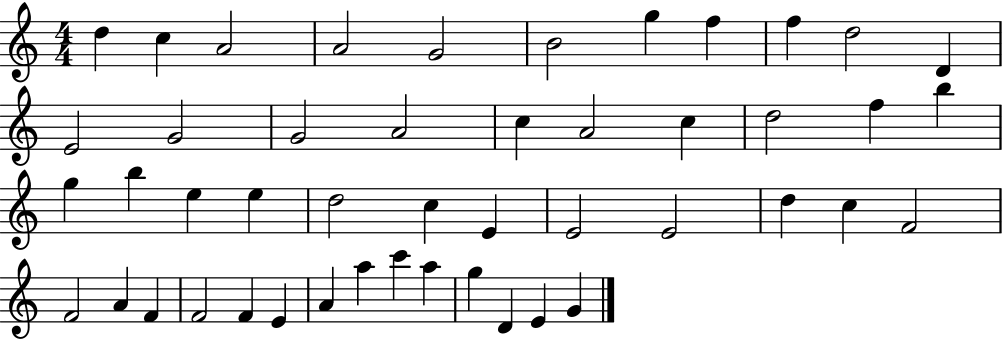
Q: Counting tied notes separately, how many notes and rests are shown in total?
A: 47